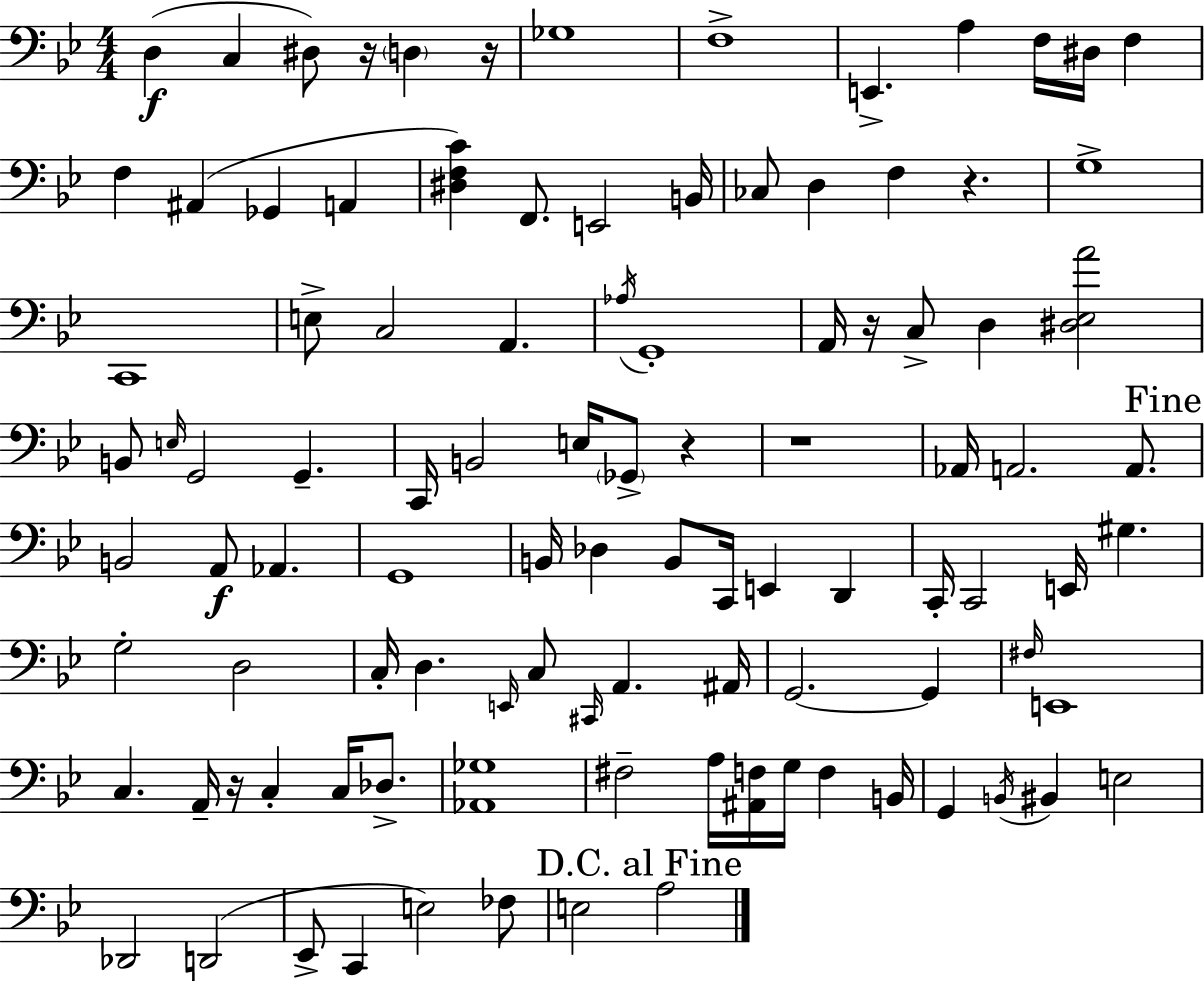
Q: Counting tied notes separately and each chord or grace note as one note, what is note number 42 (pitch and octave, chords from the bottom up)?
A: Ab2